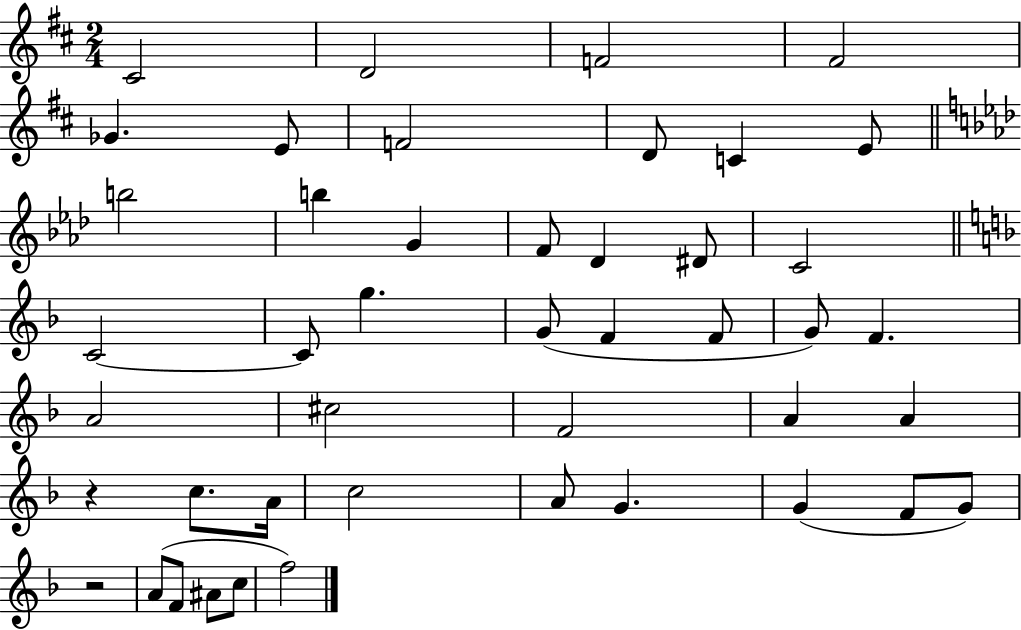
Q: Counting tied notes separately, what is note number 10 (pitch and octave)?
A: E4